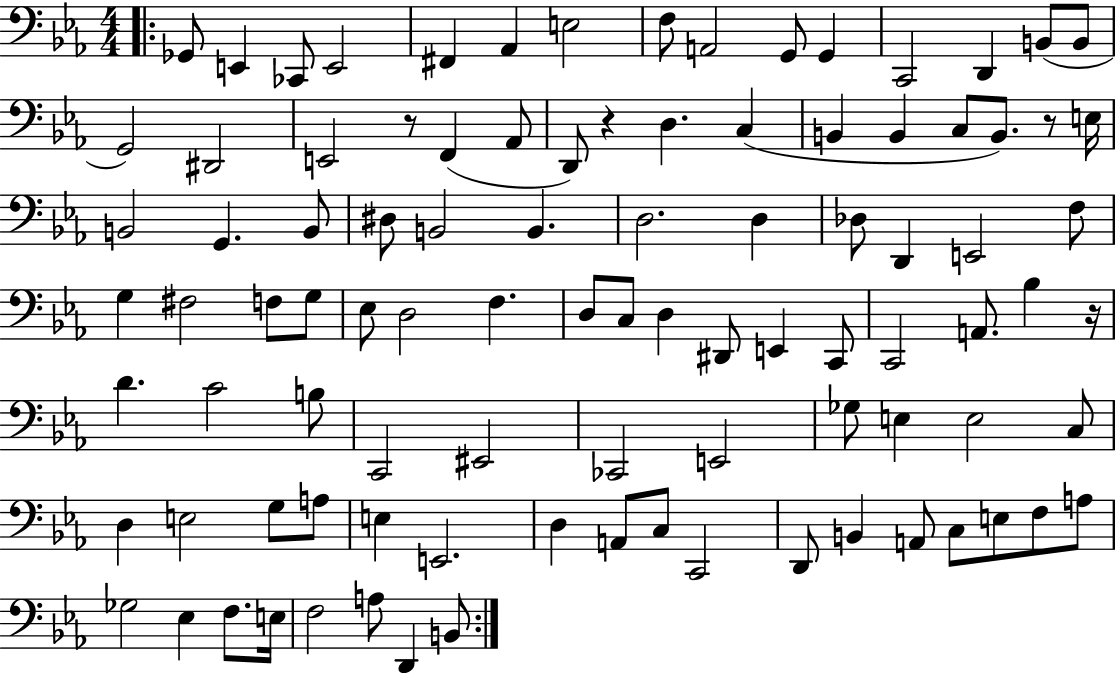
X:1
T:
M:4/4
L:1/8
K:Eb clef=bass
|: _G,, =E,,2 _C,, =E,,4 | ^F,,2 A,,2 =E,4 | F, =A,,4 G,, G,,2 | C,,4 D,,2 (=B,, =B,, |
G,,4) ^D,,4 | =E,,4 z (F,,2 A,, | D,,) z2 D,3 (C,2 | =B,,2 =B,,2 C, =B,,3/2) z =E,/2 |
=B,,4 G,,3 =B,, | ^D, =B,,4 =B,,3 | D,6 D,2 | _D, =D,,2 =E,,4 F, |
G,2 ^F,4 =F, G, | E, D,4 F,3 | D, C, D,2 ^D,, =E,,2 C,, | C,,4 =A,,3/2 B,2 z/2 |
D3 C4 =B, | C,,4 ^E,,4 | _C,,4 =E,,4 | _G, =E,2 =E,4 C, |
D,2 =E,4 G, =A, | =E,2 =E,,6 | D,2 =A,, C, C,,4 | D,, =B,,2 =A,, C, =E, F, =A, |
_G,4 E,2 F,3/2 =E,/2 | F,4 =A, D,,2 =B,, :|